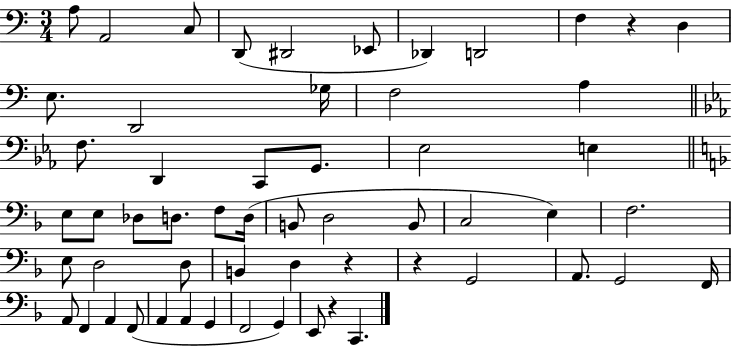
A3/e A2/h C3/e D2/e D#2/h Eb2/e Db2/q D2/h F3/q R/q D3/q E3/e. D2/h Gb3/s F3/h A3/q F3/e. D2/q C2/e G2/e. Eb3/h E3/q E3/e E3/e Db3/e D3/e. F3/e D3/s B2/e D3/h B2/e C3/h E3/q F3/h. E3/e D3/h D3/e B2/q D3/q R/q R/q G2/h A2/e. G2/h F2/s A2/e F2/q A2/q F2/e A2/q A2/q G2/q F2/h G2/q E2/e R/q C2/q.